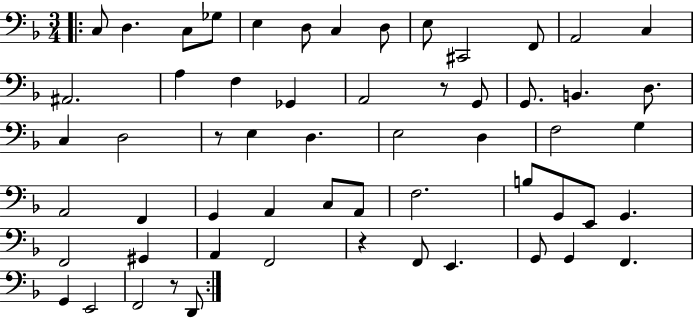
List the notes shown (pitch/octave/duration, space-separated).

C3/e D3/q. C3/e Gb3/e E3/q D3/e C3/q D3/e E3/e C#2/h F2/e A2/h C3/q A#2/h. A3/q F3/q Gb2/q A2/h R/e G2/e G2/e. B2/q. D3/e. C3/q D3/h R/e E3/q D3/q. E3/h D3/q F3/h G3/q A2/h F2/q G2/q A2/q C3/e A2/e F3/h. B3/e G2/e E2/e G2/q. F2/h G#2/q A2/q F2/h R/q F2/e E2/q. G2/e G2/q F2/q. G2/q E2/h F2/h R/e D2/e